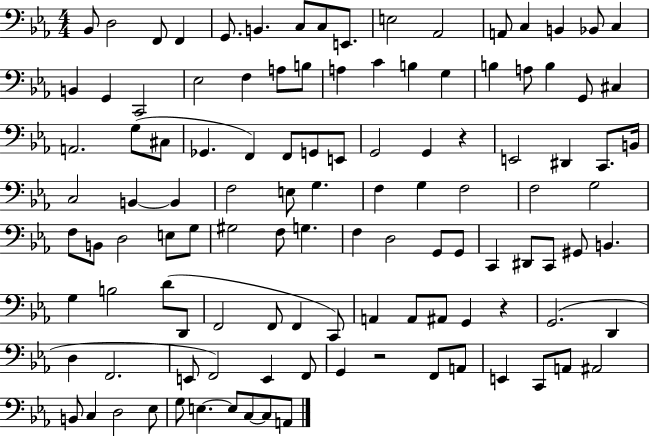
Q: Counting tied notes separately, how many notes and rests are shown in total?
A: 114